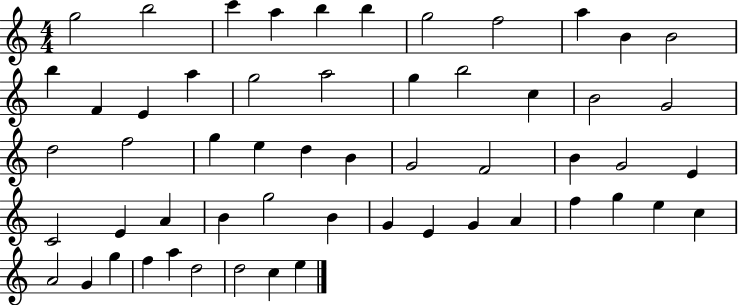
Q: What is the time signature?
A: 4/4